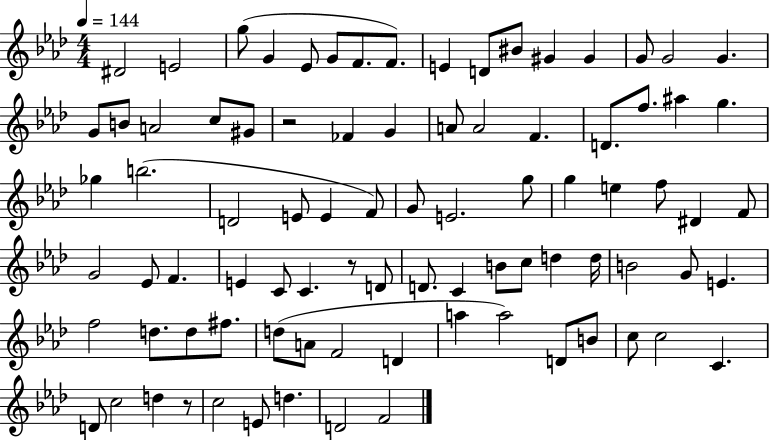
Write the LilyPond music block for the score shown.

{
  \clef treble
  \numericTimeSignature
  \time 4/4
  \key aes \major
  \tempo 4 = 144
  dis'2 e'2 | g''8( g'4 ees'8 g'8 f'8. f'8.) | e'4 d'8 bis'8 gis'4 gis'4 | g'8 g'2 g'4. | \break g'8 b'8 a'2 c''8 gis'8 | r2 fes'4 g'4 | a'8 a'2 f'4. | d'8. f''8. ais''4 g''4. | \break ges''4 b''2.( | d'2 e'8 e'4 f'8) | g'8 e'2. g''8 | g''4 e''4 f''8 dis'4 f'8 | \break g'2 ees'8 f'4. | e'4 c'8 c'4. r8 d'8 | d'8. c'4 b'8 c''8 d''4 d''16 | b'2 g'8 e'4. | \break f''2 d''8. d''8 fis''8. | d''8( a'8 f'2 d'4 | a''4 a''2) d'8 b'8 | c''8 c''2 c'4. | \break d'8 c''2 d''4 r8 | c''2 e'8 d''4. | d'2 f'2 | \bar "|."
}